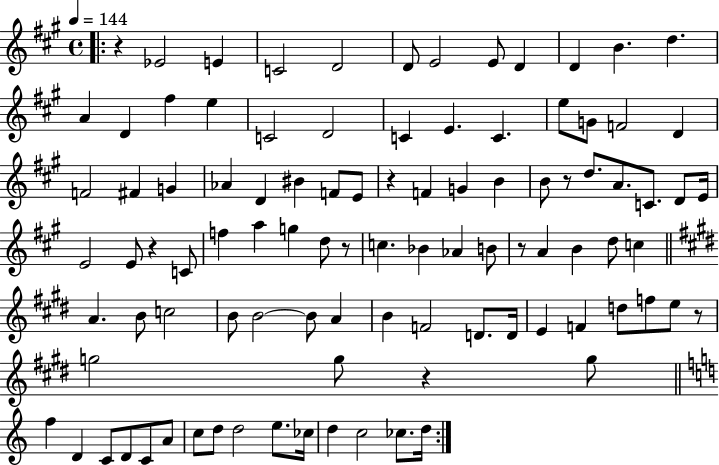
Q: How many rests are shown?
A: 8